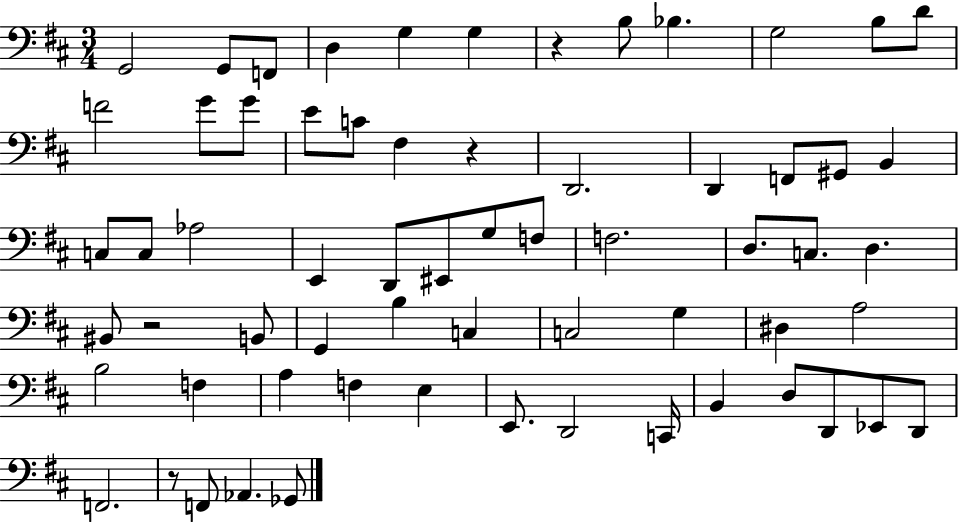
G2/h G2/e F2/e D3/q G3/q G3/q R/q B3/e Bb3/q. G3/h B3/e D4/e F4/h G4/e G4/e E4/e C4/e F#3/q R/q D2/h. D2/q F2/e G#2/e B2/q C3/e C3/e Ab3/h E2/q D2/e E#2/e G3/e F3/e F3/h. D3/e. C3/e. D3/q. B#2/e R/h B2/e G2/q B3/q C3/q C3/h G3/q D#3/q A3/h B3/h F3/q A3/q F3/q E3/q E2/e. D2/h C2/s B2/q D3/e D2/e Eb2/e D2/e F2/h. R/e F2/e Ab2/q. Gb2/e